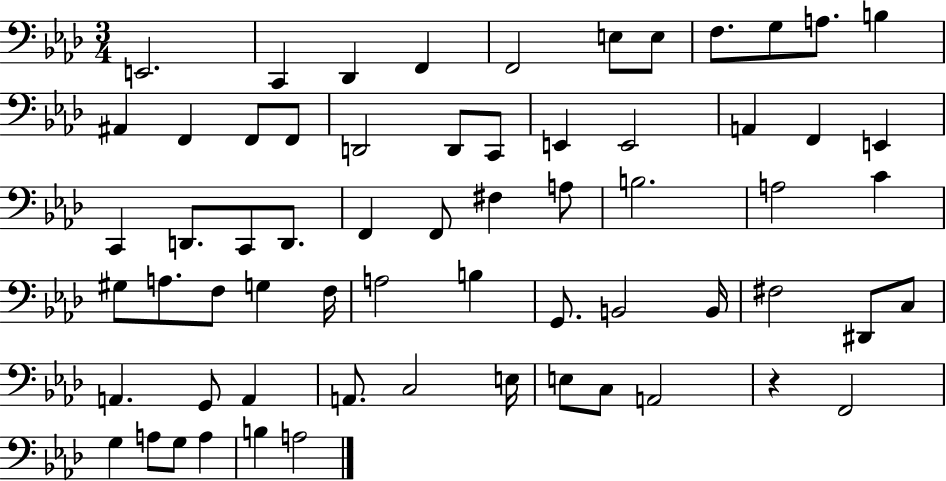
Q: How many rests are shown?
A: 1